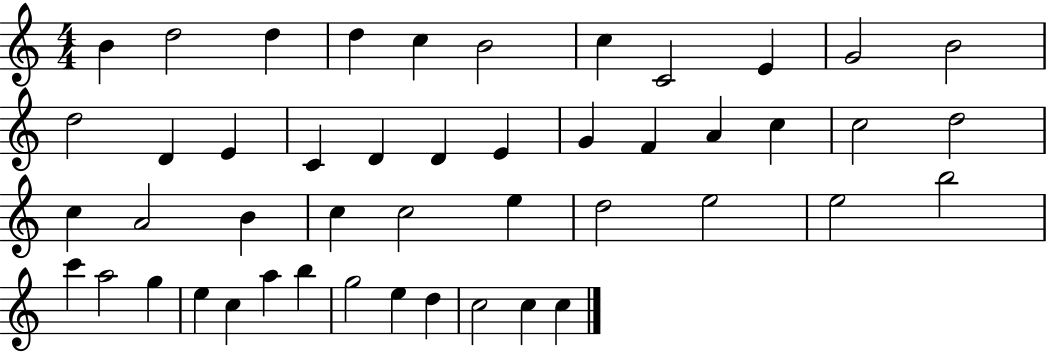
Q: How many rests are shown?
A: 0